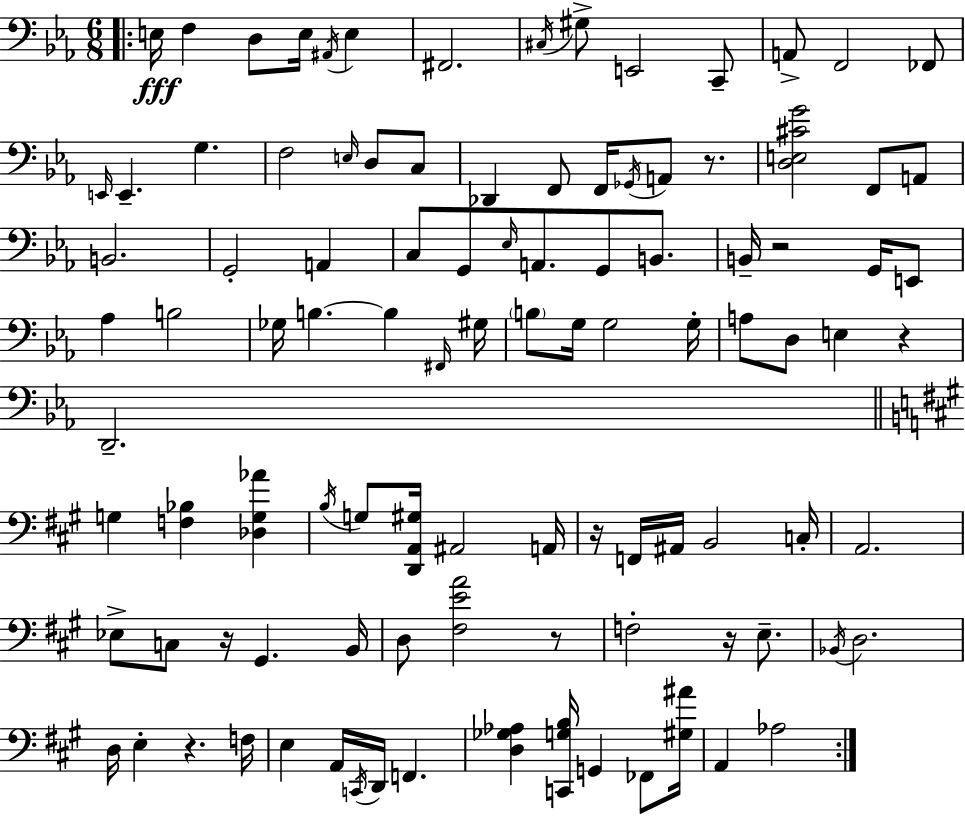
X:1
T:
M:6/8
L:1/8
K:Cm clef=bass
|: !fff!=E,/2 F,2 D, =E,/2 {/^A,,/2} =E,2 | ^F,,6 | {/^C,/2} !accent!^G, =E,,4 !tenuto!=C,, | !accent!=A,, F,,4 _F,, |
{=E,,/2} !tenuto!=E,,3 G,3 | F,4 {=E,/2} D, C, | _D,,2 F,, F,,/2 {/_G,,/2} =A,, z3/2 | [D,=E,^CG]4 F,, =A,, |
=B,,6 | .G,,4 =A,,2 | C, G,, {E,/2} =A,,3/2 G,, =B,,3/2 | !tenuto!=B,,/2 z4 G,,/2 =E,, |
A,2 =B,4 | _G,/2 =B,3- =B,2 {^F,,/2} ^G,/2 | =B, G,/2 G,4 .G,/2 | =A, D, =E,2 z2 |
!tenuto!D,,6 ||
K:A clef=bass
=G,2 [=F,_B,]2 [_D,=G,_A]2 | {/B,/2} =G, [D,,A,,^G,]/2 ^A,,4 =A,,/2 | z/2 =F,,/2 ^A,,/2 B,,4 .=C,/2 | A,,6 |
!accent!_E, =C, z/2 G,,3 B,,/2 | D, [F,EA]4 z | .=F,4 z/2 !tenuto!E,3/2 | {/_B,,/2} D,6 |
D,/2 .E,2 z3 =F,/2 | E,2 A,,/2 {/=C,,/2} D,,/2 =F,,3 | [D,_G,_A,]2 [=C,,=G,B,]/2 =G,,2 _F,, [^G,^A]/2 | A,,2 _A,4 :|